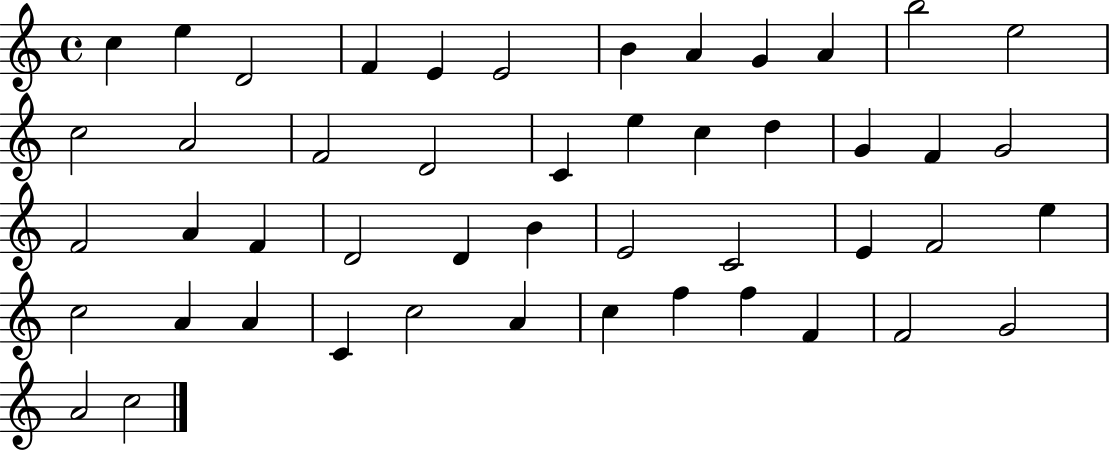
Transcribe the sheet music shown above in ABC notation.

X:1
T:
M:C
L:1/8
K:C
c2 e2 D4 | F2 E2 E4 | B2 A2 G2 A2 | b4 e4 |
c4 A4 | F4 D4 | C2 e2 c2 d2 | G2 F2 G4 |
F4 A2 F2 | D4 D2 B2 | E4 C4 | E2 F4 e2 |
c4 A2 A2 | C2 c4 A2 | c2 f2 f2 F2 | F4 G4 |
A4 c4 |]